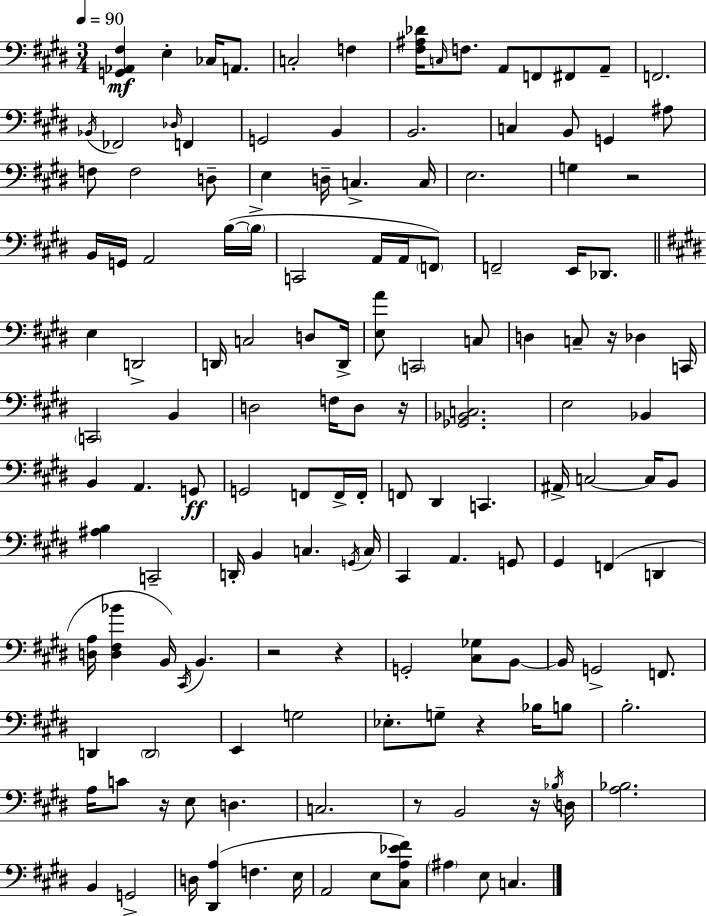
[G2,Ab2,F#3]/q E3/q Cb3/s A2/e. C3/h F3/q [F#3,A#3,Db4]/s {C3/s} F3/e. A2/e F2/e F#2/e A2/e F2/h. {Bb2/s} Fb2/h {Db3/s} F2/q G2/h B2/q B2/h. C3/q B2/e G2/q A#3/e F3/e F3/h D3/e E3/q D3/s C3/q. C3/s E3/h. G3/q R/h B2/s G2/s A2/h B3/s B3/s C2/h A2/s A2/s F2/e F2/h E2/s Db2/e. E3/q D2/h D2/s C3/h D3/e D2/s [E3,A4]/e C2/h C3/e D3/q C3/e R/s Db3/q C2/s C2/h B2/q D3/h F3/s D3/e R/s [Gb2,Bb2,C3]/h. E3/h Bb2/q B2/q A2/q. G2/e G2/h F2/e F2/s F2/s F2/e D#2/q C2/q. A#2/s C3/h C3/s B2/e [A#3,B3]/q C2/h D2/s B2/q C3/q. {G2/s} C3/s C#2/q A2/q. G2/e G#2/q F2/q D2/q [D3,A3]/s [D3,F#3,Bb4]/q B2/s {C#2/s} B2/q. R/h R/q G2/h [C#3,Gb3]/e B2/e B2/s G2/h F2/e. D2/q D2/h E2/q G3/h Eb3/e. G3/e R/q Bb3/s B3/e B3/h. A3/s C4/e R/s E3/e D3/q. C3/h. R/e B2/h R/s {Bb3/s} D3/s [A3,Bb3]/h. B2/q G2/h D3/s [D#2,A3]/q F3/q. E3/s A2/h E3/e [C#3,A3,Eb4,F#4]/e A#3/q E3/e C3/q.